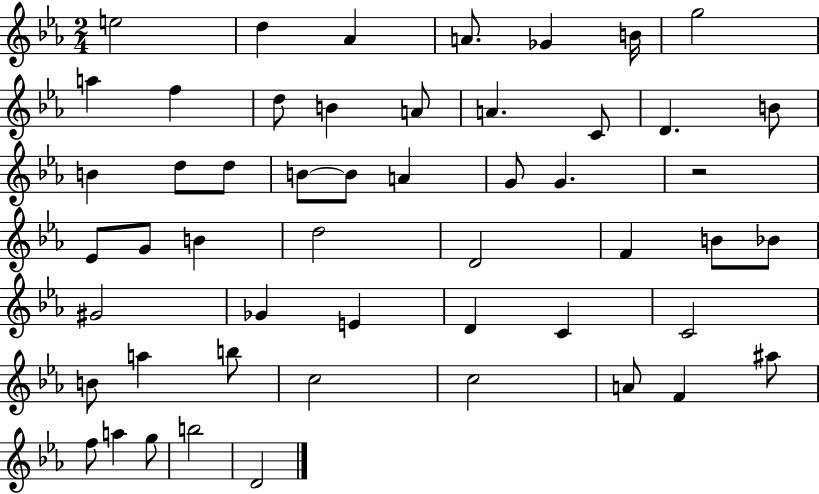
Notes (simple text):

E5/h D5/q Ab4/q A4/e. Gb4/q B4/s G5/h A5/q F5/q D5/e B4/q A4/e A4/q. C4/e D4/q. B4/e B4/q D5/e D5/e B4/e B4/e A4/q G4/e G4/q. R/h Eb4/e G4/e B4/q D5/h D4/h F4/q B4/e Bb4/e G#4/h Gb4/q E4/q D4/q C4/q C4/h B4/e A5/q B5/e C5/h C5/h A4/e F4/q A#5/e F5/e A5/q G5/e B5/h D4/h